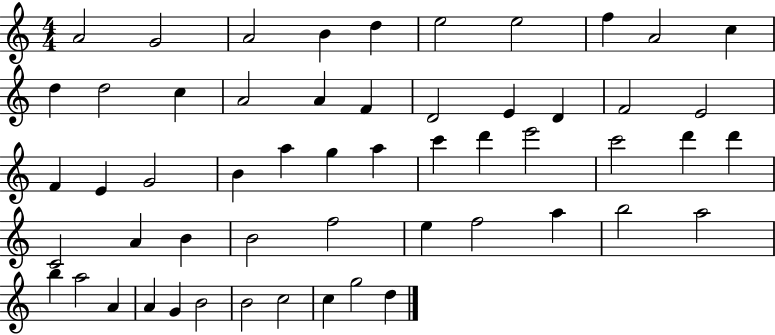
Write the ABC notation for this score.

X:1
T:
M:4/4
L:1/8
K:C
A4 G4 | A4 B2 d2 | e4 e4 | f2 A4 c2 |
d2 d4 c2 | A4 A2 F2 | D4 E2 D2 | F4 E4 |
F2 E2 G4 | B2 a2 g2 a2 | c'2 d'2 e'4 | c'4 d'2 d'2 |
C4 A2 B2 | B4 f4 | e2 f4 a2 | b4 a4 |
b2 a4 A2 | A2 G2 B4 | B4 c4 | c2 g4 d2 |]